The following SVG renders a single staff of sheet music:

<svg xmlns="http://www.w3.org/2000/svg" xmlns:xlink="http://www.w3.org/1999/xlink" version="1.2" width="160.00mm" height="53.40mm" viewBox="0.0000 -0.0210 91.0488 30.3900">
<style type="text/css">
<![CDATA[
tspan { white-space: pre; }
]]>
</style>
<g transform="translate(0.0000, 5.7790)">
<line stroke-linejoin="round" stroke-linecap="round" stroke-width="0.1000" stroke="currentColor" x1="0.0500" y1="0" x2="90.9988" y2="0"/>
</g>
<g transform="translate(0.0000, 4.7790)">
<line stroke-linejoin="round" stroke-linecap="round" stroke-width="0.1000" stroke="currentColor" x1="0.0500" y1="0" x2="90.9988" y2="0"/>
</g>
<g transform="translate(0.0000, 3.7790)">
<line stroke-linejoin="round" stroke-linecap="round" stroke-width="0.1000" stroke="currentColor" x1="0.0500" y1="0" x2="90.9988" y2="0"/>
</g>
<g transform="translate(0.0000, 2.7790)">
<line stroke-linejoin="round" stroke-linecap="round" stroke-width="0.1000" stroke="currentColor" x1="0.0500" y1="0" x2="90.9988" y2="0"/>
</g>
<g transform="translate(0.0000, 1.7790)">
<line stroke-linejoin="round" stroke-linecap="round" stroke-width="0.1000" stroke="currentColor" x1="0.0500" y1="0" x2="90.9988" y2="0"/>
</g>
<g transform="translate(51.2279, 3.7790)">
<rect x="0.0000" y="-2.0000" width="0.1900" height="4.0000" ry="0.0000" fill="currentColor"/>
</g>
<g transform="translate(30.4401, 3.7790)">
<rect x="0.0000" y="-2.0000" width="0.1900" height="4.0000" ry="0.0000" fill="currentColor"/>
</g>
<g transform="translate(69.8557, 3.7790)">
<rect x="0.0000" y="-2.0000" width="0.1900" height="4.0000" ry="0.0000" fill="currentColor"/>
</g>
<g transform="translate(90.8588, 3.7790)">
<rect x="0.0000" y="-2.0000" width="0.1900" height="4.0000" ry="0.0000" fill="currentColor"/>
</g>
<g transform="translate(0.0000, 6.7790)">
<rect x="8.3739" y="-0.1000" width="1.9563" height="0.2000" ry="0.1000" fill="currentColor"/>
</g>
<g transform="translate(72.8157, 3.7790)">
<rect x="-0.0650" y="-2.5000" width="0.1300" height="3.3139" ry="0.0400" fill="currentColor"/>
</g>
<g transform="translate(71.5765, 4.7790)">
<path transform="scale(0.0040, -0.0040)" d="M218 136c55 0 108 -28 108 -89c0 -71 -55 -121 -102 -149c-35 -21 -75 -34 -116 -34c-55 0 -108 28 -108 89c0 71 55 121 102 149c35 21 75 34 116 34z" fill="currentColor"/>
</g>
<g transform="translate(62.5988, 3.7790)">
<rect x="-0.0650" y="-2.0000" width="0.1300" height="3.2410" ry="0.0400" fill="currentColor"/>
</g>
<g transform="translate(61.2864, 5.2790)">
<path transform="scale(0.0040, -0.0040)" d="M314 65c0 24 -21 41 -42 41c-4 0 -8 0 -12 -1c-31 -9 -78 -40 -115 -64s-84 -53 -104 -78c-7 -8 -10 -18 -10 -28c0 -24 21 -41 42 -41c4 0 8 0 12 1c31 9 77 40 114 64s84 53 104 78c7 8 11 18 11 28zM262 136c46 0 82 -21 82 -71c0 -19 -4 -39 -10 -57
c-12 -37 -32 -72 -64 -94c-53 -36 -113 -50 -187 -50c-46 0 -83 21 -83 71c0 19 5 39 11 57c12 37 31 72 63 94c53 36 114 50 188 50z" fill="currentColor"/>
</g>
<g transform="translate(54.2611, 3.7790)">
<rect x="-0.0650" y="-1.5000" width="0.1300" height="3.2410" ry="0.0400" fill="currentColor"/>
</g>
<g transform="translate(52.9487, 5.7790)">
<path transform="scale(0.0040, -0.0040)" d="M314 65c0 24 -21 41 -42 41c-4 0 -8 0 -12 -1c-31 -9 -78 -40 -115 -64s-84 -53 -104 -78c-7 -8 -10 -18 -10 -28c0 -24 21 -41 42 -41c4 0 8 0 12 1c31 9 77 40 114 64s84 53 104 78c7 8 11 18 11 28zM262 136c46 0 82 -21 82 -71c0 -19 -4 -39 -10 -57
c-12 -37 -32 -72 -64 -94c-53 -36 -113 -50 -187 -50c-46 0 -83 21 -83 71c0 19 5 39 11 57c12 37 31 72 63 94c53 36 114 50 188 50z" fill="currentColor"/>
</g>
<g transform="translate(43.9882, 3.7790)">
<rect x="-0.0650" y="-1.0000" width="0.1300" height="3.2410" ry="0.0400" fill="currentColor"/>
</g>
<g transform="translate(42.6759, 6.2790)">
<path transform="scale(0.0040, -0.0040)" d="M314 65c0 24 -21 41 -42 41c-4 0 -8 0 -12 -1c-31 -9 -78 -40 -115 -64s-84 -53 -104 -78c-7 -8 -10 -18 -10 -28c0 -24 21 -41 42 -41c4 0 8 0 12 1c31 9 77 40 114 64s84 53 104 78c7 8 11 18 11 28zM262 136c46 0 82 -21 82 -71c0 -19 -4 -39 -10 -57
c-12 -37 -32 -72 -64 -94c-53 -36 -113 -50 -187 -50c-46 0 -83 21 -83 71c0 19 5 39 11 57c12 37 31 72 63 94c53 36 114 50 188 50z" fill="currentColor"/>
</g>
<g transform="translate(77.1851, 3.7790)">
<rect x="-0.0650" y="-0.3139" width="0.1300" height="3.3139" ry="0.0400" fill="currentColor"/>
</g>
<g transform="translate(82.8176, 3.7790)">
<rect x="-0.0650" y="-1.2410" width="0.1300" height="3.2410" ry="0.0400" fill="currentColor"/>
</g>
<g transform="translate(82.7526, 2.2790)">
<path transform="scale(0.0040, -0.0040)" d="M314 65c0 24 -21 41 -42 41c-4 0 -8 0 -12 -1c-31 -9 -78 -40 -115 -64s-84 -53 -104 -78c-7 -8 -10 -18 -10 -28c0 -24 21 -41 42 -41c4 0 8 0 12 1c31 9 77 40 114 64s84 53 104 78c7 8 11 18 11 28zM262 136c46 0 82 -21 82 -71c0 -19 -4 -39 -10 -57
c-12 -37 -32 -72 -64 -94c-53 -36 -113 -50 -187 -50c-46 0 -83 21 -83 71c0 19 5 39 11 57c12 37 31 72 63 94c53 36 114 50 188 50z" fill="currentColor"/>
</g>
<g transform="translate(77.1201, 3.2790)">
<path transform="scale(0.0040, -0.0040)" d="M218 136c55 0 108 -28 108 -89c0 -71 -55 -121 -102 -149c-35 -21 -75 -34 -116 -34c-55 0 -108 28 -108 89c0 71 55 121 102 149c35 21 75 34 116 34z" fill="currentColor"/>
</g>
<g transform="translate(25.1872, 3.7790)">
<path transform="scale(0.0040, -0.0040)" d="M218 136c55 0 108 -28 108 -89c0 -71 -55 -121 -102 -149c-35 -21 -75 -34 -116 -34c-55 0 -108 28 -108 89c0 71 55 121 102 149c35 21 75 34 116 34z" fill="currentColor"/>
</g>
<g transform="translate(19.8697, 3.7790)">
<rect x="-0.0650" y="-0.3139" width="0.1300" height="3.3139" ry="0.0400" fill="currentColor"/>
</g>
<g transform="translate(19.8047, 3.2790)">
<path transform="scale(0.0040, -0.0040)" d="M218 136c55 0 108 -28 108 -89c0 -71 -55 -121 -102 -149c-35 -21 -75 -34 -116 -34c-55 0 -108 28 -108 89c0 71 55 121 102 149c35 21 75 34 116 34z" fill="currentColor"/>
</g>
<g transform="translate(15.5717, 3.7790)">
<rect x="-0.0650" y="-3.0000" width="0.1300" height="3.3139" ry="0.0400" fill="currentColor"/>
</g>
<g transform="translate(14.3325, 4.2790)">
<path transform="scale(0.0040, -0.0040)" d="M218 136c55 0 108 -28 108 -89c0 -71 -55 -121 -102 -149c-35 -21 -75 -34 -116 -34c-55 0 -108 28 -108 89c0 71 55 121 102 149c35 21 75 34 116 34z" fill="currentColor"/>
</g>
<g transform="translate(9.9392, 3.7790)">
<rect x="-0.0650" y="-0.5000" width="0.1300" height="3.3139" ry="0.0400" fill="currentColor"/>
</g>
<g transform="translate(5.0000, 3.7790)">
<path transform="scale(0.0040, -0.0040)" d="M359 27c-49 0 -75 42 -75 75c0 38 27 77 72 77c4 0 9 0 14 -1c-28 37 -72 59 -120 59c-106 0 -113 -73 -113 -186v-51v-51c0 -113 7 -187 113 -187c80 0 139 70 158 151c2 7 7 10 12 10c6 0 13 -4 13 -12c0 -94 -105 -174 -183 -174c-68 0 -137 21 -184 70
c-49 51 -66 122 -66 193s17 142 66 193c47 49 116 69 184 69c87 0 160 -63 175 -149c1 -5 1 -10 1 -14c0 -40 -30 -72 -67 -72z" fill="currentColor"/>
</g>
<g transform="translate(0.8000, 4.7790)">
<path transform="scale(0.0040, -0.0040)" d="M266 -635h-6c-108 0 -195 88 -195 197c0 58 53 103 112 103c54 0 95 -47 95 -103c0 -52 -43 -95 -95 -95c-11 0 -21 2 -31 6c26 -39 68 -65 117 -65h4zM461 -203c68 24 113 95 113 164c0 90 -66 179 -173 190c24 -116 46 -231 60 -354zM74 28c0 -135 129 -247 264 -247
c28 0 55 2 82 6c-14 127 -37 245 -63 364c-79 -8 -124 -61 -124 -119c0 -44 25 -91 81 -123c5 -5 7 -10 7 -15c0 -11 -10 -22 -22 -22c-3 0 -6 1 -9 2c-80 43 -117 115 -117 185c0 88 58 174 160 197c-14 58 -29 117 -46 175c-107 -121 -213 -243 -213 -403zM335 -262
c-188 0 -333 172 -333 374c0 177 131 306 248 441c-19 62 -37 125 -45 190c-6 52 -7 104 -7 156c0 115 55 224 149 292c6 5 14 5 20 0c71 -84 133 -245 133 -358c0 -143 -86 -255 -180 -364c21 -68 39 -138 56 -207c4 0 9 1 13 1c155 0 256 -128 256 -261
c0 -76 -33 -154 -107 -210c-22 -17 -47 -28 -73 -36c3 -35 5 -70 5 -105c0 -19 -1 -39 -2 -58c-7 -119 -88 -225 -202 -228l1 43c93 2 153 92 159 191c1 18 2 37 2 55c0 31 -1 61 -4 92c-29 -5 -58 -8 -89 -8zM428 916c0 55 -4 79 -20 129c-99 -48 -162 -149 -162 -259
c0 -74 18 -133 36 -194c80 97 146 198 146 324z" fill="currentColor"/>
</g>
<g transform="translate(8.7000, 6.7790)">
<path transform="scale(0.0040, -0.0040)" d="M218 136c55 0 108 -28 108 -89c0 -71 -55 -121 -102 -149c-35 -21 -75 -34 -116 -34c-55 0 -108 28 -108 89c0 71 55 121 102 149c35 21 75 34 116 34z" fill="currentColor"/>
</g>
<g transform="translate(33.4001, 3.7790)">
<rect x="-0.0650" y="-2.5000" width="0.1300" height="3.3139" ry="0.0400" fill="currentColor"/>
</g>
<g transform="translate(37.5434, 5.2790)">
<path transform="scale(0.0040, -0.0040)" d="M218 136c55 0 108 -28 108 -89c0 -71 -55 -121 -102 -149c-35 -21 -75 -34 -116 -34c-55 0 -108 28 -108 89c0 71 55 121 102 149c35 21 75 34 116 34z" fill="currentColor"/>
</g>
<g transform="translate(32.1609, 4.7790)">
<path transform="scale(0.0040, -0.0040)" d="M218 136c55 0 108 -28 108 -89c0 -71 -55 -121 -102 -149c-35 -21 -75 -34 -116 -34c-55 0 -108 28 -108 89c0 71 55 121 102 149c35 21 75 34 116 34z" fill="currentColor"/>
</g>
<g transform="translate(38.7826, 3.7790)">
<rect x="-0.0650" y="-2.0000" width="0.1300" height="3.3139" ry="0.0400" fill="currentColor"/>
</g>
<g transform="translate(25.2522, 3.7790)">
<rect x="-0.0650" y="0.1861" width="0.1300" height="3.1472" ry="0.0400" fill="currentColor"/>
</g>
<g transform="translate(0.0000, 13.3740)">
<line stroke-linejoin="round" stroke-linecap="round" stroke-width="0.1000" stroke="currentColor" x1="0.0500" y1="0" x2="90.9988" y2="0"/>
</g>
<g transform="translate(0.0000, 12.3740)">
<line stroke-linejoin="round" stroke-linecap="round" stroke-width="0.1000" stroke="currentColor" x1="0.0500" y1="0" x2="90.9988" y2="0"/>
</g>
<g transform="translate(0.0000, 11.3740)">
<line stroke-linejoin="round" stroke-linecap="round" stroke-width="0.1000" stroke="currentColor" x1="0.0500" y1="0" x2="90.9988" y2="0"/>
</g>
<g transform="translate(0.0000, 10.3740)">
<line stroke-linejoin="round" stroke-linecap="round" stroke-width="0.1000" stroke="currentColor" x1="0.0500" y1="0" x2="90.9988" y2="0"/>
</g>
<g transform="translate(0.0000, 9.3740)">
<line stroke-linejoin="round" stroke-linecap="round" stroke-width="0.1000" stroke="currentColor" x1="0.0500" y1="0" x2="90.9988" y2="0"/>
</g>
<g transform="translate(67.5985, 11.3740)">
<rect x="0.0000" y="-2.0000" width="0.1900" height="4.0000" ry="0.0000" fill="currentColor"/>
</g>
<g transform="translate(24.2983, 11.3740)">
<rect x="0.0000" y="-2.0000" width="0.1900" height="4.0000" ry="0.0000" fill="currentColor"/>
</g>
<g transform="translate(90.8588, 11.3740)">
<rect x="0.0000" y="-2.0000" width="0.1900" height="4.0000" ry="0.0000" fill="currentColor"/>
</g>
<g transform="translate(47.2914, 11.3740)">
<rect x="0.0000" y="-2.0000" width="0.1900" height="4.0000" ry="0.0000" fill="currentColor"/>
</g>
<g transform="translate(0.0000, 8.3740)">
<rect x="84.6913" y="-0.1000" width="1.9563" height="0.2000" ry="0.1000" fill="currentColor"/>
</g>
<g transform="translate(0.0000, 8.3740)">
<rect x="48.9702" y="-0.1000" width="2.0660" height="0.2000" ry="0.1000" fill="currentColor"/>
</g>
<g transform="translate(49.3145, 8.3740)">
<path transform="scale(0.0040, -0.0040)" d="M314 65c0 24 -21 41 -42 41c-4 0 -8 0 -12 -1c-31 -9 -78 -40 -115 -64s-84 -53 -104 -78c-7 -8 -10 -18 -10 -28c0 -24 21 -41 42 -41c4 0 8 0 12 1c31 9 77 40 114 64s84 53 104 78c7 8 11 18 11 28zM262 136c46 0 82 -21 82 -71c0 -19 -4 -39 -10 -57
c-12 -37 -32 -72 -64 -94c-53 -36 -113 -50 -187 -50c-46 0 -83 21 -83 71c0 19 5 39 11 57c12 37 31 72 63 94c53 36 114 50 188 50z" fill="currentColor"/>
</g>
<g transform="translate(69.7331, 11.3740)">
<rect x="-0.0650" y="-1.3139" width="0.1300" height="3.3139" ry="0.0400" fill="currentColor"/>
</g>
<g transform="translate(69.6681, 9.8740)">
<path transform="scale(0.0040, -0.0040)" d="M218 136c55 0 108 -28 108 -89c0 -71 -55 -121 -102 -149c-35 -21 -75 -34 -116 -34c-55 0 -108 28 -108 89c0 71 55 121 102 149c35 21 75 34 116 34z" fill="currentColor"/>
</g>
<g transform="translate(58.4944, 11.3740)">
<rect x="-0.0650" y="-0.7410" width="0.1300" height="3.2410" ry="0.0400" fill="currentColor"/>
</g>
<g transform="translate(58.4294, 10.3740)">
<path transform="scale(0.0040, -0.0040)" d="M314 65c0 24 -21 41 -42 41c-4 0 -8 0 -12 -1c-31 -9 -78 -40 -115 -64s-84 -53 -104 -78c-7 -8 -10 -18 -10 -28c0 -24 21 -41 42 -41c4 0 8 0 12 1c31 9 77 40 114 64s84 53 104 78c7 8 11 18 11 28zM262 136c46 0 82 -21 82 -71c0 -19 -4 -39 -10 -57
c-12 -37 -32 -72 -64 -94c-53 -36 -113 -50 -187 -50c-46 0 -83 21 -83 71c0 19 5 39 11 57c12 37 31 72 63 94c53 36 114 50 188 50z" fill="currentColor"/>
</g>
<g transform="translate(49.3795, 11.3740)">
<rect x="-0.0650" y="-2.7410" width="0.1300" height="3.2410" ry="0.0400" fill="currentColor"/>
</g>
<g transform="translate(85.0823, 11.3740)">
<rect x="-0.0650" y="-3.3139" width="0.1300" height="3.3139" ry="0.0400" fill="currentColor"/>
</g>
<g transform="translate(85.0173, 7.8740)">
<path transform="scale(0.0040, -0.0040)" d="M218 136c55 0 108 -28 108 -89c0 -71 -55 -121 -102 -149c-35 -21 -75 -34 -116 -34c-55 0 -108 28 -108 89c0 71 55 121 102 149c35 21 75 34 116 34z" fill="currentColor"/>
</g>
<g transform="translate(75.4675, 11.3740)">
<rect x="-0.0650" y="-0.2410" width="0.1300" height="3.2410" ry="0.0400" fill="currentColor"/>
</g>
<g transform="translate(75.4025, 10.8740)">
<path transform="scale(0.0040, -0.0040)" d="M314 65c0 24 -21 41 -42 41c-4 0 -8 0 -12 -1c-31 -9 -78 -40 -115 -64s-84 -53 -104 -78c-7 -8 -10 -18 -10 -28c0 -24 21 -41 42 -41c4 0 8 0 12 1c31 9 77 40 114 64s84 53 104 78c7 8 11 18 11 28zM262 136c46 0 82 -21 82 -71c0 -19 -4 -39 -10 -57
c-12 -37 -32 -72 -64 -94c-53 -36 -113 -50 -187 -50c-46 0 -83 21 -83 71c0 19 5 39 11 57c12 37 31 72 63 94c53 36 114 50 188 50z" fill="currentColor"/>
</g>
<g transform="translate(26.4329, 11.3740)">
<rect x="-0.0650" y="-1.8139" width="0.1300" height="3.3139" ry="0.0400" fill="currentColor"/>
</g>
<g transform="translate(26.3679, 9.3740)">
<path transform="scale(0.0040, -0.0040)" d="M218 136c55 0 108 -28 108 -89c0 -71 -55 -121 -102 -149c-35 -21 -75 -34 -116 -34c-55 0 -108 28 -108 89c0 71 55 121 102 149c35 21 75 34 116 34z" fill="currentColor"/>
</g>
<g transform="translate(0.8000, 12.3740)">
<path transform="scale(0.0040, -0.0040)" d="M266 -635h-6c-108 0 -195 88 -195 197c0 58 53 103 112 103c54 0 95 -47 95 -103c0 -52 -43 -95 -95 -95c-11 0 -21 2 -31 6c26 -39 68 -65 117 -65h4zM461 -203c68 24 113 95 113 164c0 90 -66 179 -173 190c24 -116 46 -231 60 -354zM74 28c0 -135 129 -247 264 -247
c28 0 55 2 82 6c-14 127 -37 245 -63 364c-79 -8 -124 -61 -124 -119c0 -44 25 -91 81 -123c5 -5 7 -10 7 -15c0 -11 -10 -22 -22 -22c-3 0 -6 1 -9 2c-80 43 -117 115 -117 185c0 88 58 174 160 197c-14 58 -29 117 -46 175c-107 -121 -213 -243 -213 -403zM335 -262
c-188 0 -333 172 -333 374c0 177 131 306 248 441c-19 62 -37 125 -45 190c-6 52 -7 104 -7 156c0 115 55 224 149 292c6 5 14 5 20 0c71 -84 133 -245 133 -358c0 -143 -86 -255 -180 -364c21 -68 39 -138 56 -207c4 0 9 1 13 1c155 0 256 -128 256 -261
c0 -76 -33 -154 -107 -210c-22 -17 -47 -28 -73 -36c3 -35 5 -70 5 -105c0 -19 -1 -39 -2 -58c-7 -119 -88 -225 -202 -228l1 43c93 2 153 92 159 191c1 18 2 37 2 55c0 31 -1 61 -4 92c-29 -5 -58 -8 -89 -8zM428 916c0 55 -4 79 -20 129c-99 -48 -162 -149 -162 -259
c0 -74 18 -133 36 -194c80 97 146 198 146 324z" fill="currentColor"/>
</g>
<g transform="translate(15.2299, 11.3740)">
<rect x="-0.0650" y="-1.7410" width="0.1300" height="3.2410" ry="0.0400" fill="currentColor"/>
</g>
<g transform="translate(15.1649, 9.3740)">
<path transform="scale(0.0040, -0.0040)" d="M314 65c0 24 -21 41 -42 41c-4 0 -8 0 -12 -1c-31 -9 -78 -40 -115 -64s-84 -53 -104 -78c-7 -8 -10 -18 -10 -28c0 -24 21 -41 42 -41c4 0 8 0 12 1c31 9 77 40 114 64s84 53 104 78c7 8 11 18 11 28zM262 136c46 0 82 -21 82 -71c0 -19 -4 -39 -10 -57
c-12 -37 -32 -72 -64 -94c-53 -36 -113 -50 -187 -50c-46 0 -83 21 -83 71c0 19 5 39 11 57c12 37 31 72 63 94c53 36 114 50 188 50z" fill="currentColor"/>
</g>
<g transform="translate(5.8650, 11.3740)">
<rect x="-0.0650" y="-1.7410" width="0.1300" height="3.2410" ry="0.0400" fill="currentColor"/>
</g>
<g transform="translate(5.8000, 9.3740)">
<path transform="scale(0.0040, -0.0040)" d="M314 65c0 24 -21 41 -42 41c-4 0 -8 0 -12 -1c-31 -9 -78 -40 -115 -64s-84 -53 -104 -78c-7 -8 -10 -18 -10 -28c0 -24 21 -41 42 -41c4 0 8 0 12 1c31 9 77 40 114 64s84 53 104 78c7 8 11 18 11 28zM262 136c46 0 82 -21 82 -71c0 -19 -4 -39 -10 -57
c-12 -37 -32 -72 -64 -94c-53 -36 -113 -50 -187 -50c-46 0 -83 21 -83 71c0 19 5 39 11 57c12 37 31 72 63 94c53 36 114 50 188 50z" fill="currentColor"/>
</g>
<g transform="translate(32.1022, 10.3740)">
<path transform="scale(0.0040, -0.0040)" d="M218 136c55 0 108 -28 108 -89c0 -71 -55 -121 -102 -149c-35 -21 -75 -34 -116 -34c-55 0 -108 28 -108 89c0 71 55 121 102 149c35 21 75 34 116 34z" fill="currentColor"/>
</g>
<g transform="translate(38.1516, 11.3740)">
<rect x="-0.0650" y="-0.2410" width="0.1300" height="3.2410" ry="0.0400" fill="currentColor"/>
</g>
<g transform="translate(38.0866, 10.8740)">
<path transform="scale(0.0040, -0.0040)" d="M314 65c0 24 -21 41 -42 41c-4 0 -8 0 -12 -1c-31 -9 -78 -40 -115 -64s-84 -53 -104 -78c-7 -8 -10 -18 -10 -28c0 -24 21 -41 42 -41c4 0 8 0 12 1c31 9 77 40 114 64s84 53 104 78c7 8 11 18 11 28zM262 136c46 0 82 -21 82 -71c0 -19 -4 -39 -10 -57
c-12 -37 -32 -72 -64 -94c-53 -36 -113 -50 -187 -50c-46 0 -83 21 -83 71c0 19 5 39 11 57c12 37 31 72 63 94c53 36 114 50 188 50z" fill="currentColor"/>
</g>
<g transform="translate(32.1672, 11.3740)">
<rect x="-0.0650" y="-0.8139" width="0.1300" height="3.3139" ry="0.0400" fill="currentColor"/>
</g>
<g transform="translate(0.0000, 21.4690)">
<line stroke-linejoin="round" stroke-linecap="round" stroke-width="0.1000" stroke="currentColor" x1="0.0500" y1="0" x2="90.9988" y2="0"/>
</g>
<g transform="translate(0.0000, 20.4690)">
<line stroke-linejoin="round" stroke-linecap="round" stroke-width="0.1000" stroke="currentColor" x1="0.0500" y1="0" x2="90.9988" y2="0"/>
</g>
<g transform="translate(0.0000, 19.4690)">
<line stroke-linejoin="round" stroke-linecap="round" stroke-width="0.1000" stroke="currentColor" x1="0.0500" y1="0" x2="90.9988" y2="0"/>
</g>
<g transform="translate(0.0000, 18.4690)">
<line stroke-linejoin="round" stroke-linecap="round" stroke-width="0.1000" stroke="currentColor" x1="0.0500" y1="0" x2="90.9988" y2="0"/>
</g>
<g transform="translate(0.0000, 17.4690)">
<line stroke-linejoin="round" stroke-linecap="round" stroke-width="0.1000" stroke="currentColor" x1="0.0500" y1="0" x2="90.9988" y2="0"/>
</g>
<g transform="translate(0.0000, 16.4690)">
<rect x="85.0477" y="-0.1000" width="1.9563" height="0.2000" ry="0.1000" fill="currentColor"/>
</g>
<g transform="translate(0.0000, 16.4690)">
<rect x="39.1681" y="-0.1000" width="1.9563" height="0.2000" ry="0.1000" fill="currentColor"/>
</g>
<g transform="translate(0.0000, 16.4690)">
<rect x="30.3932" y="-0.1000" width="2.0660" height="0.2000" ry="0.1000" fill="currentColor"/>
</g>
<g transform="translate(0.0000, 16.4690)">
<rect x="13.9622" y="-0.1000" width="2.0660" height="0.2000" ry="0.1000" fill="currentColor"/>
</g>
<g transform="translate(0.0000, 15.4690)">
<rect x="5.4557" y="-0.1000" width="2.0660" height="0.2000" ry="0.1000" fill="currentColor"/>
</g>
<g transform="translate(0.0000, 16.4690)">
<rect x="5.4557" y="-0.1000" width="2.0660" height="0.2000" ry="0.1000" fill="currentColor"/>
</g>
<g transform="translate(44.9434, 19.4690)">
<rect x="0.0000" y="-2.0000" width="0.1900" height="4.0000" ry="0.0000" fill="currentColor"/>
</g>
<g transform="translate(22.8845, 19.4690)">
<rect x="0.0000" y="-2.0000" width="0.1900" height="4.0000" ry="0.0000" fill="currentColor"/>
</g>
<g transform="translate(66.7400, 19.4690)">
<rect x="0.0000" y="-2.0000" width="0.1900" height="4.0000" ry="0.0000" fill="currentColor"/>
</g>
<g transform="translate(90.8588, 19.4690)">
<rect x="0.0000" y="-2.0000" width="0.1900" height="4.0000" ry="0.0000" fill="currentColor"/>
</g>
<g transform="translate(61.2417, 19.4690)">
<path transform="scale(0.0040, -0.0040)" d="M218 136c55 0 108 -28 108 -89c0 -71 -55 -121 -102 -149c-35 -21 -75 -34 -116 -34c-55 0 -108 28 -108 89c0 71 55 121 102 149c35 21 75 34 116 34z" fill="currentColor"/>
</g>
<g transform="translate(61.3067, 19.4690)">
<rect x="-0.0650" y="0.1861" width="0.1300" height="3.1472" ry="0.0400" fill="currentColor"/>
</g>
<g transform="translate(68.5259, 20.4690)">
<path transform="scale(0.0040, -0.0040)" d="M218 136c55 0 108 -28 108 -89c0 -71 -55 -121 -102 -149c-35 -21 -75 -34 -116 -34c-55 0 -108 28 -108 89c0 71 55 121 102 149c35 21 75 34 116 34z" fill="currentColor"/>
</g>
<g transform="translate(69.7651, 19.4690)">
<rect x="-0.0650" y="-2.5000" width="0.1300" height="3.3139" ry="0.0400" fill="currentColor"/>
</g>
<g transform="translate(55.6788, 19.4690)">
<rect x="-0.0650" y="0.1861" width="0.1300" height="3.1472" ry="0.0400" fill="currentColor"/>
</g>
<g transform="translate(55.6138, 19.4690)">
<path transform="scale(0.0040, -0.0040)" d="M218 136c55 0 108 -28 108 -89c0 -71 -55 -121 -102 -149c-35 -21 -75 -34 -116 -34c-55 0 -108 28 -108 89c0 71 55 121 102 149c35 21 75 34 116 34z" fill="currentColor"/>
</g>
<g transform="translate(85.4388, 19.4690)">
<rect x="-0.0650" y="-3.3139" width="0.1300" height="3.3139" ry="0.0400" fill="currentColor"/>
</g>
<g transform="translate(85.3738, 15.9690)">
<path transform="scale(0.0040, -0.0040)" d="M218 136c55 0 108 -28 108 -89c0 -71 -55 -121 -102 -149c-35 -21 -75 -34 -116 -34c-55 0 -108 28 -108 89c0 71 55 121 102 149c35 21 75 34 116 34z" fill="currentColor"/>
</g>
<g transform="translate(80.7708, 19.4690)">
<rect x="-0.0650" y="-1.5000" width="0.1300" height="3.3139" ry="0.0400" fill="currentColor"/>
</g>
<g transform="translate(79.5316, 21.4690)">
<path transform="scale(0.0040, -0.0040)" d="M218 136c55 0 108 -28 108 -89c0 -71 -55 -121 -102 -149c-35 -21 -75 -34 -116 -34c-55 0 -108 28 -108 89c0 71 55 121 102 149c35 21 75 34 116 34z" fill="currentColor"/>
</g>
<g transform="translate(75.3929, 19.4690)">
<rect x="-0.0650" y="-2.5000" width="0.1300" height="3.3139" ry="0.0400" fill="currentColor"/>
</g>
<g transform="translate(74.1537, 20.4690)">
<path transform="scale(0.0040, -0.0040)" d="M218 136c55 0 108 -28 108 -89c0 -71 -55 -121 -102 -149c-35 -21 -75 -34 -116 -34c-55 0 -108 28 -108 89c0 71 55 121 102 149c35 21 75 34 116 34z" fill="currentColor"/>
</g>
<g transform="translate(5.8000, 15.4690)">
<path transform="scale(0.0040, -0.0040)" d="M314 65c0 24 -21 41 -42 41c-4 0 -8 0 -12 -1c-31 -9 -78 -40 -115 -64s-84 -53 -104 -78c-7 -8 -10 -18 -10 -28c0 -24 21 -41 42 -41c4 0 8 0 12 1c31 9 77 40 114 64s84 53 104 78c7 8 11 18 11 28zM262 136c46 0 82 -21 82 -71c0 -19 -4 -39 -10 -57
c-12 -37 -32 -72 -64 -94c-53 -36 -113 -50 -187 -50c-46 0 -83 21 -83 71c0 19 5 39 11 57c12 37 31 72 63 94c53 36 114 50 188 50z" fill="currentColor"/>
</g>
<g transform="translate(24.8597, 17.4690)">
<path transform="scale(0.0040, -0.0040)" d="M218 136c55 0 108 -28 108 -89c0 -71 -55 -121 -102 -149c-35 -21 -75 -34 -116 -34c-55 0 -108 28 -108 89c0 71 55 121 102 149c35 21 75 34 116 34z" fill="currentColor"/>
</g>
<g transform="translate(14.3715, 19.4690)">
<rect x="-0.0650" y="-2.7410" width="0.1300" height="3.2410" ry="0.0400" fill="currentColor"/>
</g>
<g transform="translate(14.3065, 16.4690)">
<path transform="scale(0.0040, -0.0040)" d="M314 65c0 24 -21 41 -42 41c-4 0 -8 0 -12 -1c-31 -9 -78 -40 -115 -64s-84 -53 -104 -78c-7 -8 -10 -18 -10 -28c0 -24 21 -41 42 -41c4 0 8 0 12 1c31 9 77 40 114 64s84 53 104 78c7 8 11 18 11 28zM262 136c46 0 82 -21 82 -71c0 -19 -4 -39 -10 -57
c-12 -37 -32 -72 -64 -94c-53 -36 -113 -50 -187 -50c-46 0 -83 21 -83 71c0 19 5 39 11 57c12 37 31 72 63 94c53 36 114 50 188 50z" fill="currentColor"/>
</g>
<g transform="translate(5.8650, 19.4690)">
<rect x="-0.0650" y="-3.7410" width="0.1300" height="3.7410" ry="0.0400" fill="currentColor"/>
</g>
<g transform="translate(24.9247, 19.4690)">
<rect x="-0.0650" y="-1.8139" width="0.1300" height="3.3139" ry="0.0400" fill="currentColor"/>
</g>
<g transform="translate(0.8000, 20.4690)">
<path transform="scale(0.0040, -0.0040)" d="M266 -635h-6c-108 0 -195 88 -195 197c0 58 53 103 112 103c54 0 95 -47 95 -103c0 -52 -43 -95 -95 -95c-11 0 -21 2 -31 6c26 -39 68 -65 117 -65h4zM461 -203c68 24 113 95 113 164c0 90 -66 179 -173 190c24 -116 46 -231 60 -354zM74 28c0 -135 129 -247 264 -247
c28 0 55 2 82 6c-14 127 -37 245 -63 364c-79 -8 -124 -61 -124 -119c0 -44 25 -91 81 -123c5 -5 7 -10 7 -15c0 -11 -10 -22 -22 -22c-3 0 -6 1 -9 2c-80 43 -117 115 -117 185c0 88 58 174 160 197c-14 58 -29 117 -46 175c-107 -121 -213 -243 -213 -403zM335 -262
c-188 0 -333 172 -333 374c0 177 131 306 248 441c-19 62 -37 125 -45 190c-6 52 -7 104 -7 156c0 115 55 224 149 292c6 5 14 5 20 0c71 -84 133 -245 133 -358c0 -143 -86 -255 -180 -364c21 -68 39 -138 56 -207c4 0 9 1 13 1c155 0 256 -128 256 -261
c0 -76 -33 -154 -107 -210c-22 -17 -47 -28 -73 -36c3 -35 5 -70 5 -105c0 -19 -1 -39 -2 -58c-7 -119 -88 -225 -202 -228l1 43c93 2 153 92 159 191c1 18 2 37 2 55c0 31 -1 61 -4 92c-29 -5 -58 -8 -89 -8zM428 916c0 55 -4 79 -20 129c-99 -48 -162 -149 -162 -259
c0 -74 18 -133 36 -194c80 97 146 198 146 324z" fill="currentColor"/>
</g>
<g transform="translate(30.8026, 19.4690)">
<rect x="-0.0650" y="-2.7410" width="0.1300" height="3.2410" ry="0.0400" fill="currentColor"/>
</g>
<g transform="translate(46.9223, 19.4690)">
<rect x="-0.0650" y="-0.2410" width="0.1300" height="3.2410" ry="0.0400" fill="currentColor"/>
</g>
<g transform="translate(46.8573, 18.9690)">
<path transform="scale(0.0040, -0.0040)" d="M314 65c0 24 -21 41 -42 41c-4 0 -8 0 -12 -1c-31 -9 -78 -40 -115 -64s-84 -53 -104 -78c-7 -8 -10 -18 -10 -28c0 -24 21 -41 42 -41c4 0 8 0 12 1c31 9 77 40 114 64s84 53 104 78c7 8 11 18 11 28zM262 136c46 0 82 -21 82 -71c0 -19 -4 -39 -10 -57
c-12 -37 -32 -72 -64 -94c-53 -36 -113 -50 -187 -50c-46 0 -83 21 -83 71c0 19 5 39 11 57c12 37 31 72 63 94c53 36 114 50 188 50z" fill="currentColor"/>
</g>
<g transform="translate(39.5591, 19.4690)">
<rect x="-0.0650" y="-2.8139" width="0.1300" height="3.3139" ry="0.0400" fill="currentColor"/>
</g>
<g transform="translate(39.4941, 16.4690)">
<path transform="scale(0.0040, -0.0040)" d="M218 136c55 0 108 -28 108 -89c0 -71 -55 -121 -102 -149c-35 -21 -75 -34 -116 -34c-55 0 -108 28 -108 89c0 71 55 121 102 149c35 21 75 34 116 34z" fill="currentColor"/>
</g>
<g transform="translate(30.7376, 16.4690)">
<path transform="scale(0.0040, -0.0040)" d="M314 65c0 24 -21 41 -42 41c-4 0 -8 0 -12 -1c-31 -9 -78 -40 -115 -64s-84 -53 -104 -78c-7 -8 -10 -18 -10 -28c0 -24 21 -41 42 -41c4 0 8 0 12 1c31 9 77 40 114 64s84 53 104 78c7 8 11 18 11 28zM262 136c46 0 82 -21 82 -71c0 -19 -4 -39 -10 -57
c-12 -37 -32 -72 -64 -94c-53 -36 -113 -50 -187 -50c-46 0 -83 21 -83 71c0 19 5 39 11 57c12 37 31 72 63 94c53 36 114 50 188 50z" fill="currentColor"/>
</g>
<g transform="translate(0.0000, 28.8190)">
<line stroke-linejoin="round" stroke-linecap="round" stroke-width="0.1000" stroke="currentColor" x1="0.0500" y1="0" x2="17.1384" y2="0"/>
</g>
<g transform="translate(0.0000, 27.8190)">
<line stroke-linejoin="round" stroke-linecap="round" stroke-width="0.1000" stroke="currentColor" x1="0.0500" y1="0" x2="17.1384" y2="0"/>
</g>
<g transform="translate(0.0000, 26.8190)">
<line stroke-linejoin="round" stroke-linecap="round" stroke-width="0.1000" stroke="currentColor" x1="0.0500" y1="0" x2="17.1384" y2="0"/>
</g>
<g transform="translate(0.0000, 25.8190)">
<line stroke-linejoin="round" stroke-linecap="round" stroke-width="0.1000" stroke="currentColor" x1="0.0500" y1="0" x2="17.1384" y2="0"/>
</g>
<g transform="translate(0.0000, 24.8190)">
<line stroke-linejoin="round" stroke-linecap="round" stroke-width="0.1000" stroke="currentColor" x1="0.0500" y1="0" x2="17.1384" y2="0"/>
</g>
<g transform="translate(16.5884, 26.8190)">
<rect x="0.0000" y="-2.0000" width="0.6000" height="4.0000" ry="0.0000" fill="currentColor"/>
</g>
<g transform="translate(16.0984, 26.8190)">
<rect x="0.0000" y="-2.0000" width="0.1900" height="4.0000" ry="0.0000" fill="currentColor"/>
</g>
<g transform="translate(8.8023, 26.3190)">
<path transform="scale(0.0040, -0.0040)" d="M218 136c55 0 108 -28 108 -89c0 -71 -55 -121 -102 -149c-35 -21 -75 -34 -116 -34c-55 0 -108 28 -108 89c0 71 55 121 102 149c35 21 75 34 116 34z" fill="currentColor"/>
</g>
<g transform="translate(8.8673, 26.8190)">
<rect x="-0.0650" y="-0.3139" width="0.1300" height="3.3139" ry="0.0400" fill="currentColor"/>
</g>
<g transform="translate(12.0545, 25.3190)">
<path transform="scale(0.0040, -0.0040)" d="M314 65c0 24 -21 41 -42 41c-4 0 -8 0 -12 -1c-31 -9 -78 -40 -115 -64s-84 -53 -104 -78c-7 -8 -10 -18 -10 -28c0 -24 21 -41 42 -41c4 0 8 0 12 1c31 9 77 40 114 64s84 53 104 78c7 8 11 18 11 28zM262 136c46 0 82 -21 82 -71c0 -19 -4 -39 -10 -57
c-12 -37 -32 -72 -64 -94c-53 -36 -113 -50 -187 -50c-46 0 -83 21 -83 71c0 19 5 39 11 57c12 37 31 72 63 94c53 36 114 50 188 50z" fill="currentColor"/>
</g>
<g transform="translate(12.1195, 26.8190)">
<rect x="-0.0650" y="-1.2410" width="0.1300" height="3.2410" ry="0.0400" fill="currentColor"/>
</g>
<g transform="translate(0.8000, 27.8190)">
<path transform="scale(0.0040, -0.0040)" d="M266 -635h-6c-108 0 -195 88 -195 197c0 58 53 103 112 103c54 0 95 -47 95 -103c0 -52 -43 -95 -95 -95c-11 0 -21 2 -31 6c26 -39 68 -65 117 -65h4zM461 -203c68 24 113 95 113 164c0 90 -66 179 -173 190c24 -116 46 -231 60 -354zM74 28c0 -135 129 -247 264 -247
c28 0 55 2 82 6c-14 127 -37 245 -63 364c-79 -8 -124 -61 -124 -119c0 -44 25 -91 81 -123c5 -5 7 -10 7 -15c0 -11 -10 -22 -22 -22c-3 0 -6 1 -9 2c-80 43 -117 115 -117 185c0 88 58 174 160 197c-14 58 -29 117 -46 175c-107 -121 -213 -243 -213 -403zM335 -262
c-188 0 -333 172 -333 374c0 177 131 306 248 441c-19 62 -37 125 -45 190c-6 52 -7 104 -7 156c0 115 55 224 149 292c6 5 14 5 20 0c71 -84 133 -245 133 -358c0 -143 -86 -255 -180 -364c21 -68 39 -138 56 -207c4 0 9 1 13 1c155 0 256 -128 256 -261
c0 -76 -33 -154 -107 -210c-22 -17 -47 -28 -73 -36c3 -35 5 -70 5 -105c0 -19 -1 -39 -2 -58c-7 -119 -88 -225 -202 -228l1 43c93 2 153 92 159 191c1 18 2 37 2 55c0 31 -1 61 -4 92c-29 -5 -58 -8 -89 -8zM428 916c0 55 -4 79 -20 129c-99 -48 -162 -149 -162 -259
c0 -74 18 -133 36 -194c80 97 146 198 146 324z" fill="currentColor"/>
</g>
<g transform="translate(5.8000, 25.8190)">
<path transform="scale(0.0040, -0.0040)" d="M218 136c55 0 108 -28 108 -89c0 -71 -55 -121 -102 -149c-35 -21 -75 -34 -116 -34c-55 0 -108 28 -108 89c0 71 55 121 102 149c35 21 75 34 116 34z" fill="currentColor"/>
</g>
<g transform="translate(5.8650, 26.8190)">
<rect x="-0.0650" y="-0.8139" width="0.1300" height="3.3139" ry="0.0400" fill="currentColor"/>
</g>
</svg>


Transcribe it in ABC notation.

X:1
T:
M:C
L:1/8
K:C
C2 A2 c2 B2 | G2 F2 D4 | E4 F4 | G2 c2 e4 |
f4 f4 | f2 d2 c4 | a4 d4 | e2 c4 b2 |
c'4 a4 | f2 a4 a2 | c4 B2 B2 | G2 G2 E2 b2 |
d2 c2 e4 |]